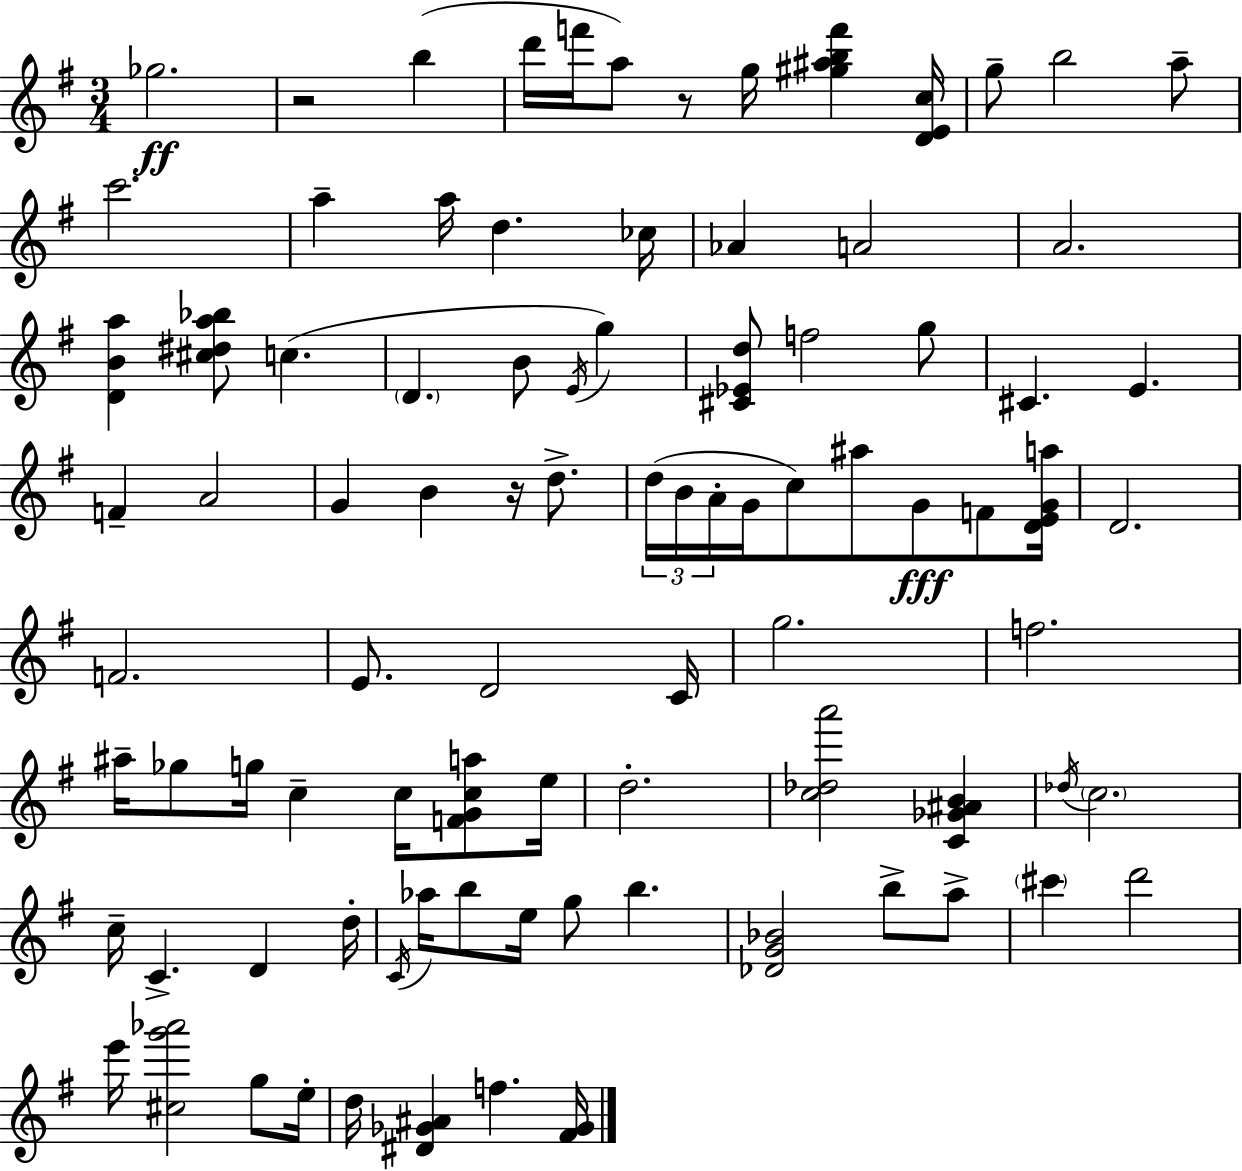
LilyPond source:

{
  \clef treble
  \numericTimeSignature
  \time 3/4
  \key e \minor
  ges''2.\ff | r2 b''4( | d'''16 f'''16 a''8) r8 g''16 <gis'' ais'' b'' f'''>4 <d' e' c''>16 | g''8-- b''2 a''8-- | \break c'''2. | a''4-- a''16 d''4. ces''16 | aes'4 a'2 | a'2. | \break <d' b' a''>4 <cis'' dis'' a'' bes''>8 c''4.( | \parenthesize d'4. b'8 \acciaccatura { e'16 }) g''4 | <cis' ees' d''>8 f''2 g''8 | cis'4. e'4. | \break f'4-- a'2 | g'4 b'4 r16 d''8.-> | \tuplet 3/2 { d''16( b'16 a'16-. } g'16 c''8) ais''8 g'8\fff f'8 <d' e' g' a''>16 | d'2. | \break f'2. | e'8. d'2 c'16 | g''2. | f''2. | \break ais''16-- ges''8 g''16 c''4-- c''16 <f' g' c'' a''>8 e''16 | d''2.-. | <c'' des'' a'''>2 <c' ges' ais' b'>4 | \acciaccatura { des''16 } \parenthesize c''2. | \break c''16-- c'4.-> d'4 d''16-. | \acciaccatura { c'16 } aes''16 b''8 e''16 g''8 b''4. | <des' g' bes'>2 b''8-> a''8-> | \parenthesize cis'''4 d'''2 | \break e'''16 <cis'' g''' aes'''>2 g''8 e''16-. | d''16 <dis' ges' ais'>4 f''4. <fis' ges'>16 | \bar "|."
}